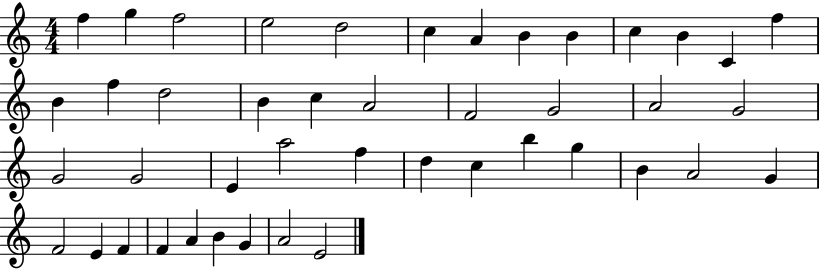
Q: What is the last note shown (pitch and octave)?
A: E4